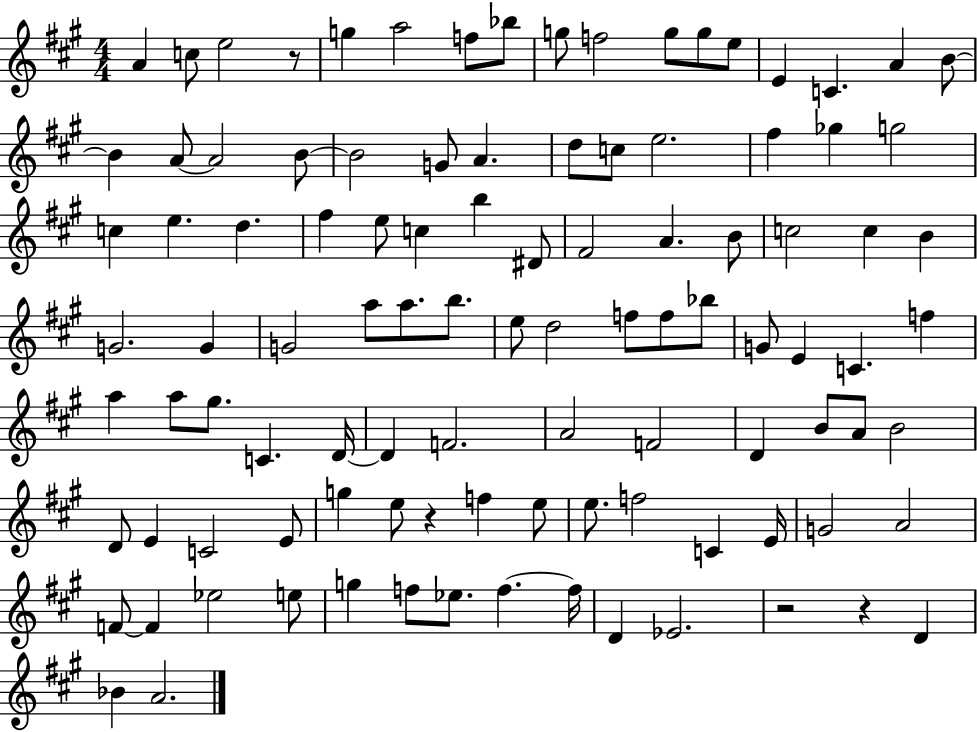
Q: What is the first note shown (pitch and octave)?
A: A4